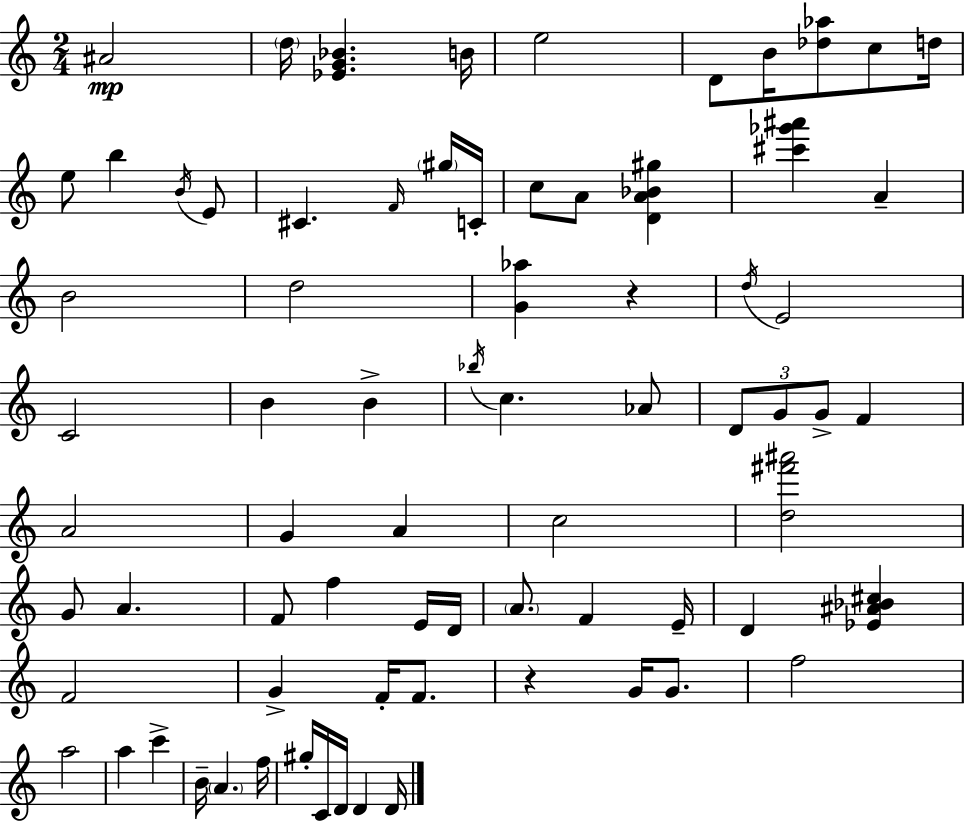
{
  \clef treble
  \numericTimeSignature
  \time 2/4
  \key c \major
  ais'2\mp | \parenthesize d''16 <ees' g' bes'>4. b'16 | e''2 | d'8 b'16 <des'' aes''>8 c''8 d''16 | \break e''8 b''4 \acciaccatura { b'16 } e'8 | cis'4. \grace { f'16 } \parenthesize gis''16 c'16-. | c''8 a'8 <d' a' bes' gis''>4 | <cis''' ges''' ais'''>4 a'4-- | \break b'2 | d''2 | <g' aes''>4 r4 | \acciaccatura { d''16 } e'2 | \break c'2 | b'4 b'4-> | \acciaccatura { bes''16 } c''4. aes'8 | \tuplet 3/2 { d'8 g'8 g'8-> } f'4 | \break a'2 | g'4 a'4 | c''2 | <d'' fis''' ais'''>2 | \break g'8 a'4. | f'8 f''4 e'16 d'16 | \parenthesize a'8. f'4 e'16-- | d'4 <ees' ais' bes' cis''>4 | \break f'2 | g'4-> f'16-. f'8. | r4 g'16 g'8. | f''2 | \break a''2 | a''4 c'''4-> | b'16-- \parenthesize a'4. f''16 | gis''16-. c'16 d'16 d'4 d'16 | \break \bar "|."
}